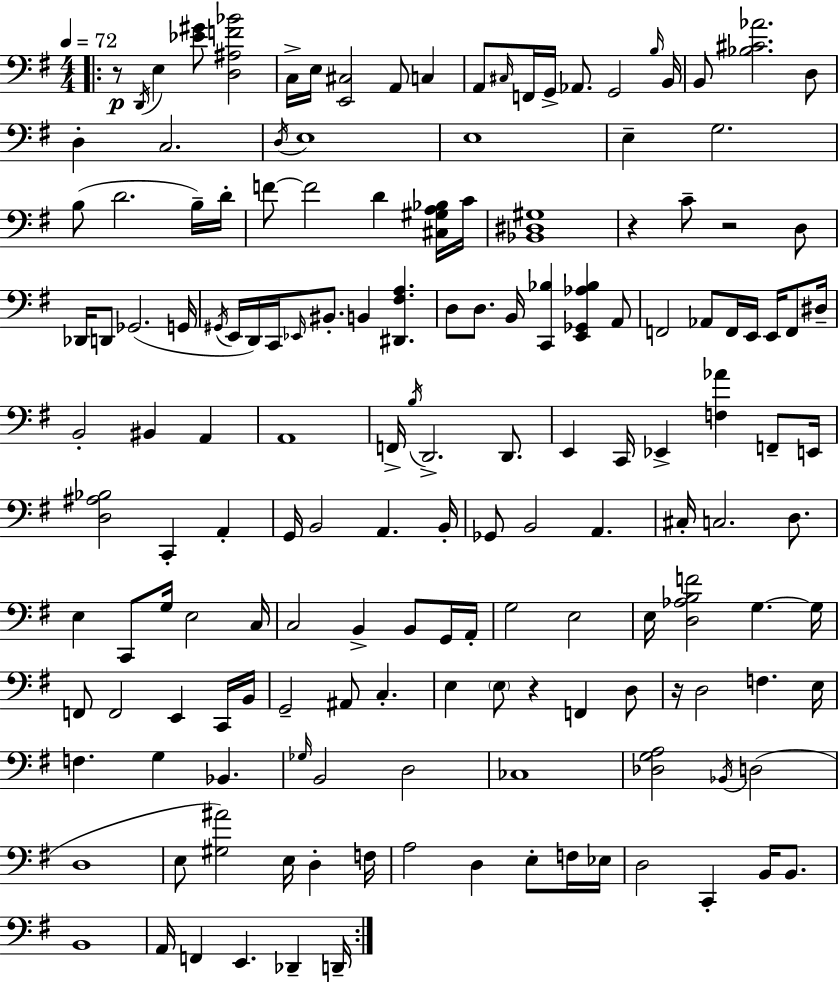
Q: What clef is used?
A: bass